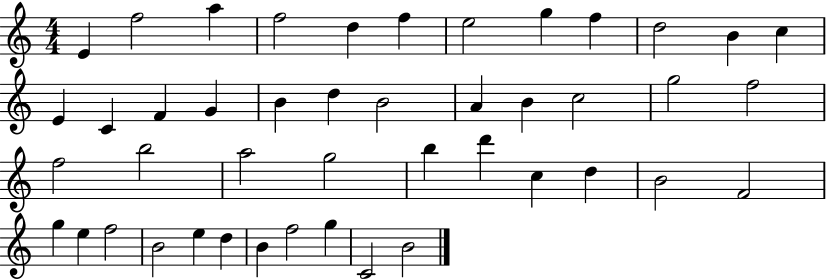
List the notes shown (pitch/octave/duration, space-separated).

E4/q F5/h A5/q F5/h D5/q F5/q E5/h G5/q F5/q D5/h B4/q C5/q E4/q C4/q F4/q G4/q B4/q D5/q B4/h A4/q B4/q C5/h G5/h F5/h F5/h B5/h A5/h G5/h B5/q D6/q C5/q D5/q B4/h F4/h G5/q E5/q F5/h B4/h E5/q D5/q B4/q F5/h G5/q C4/h B4/h